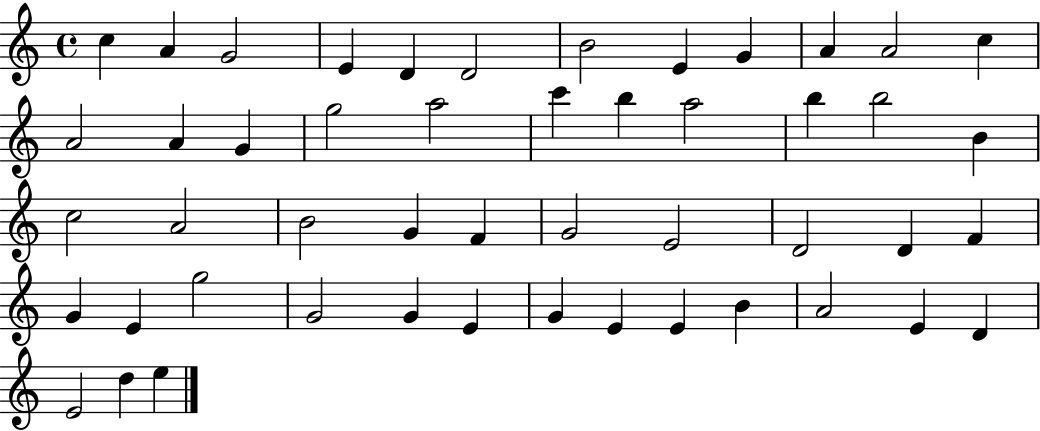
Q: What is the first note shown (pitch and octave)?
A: C5